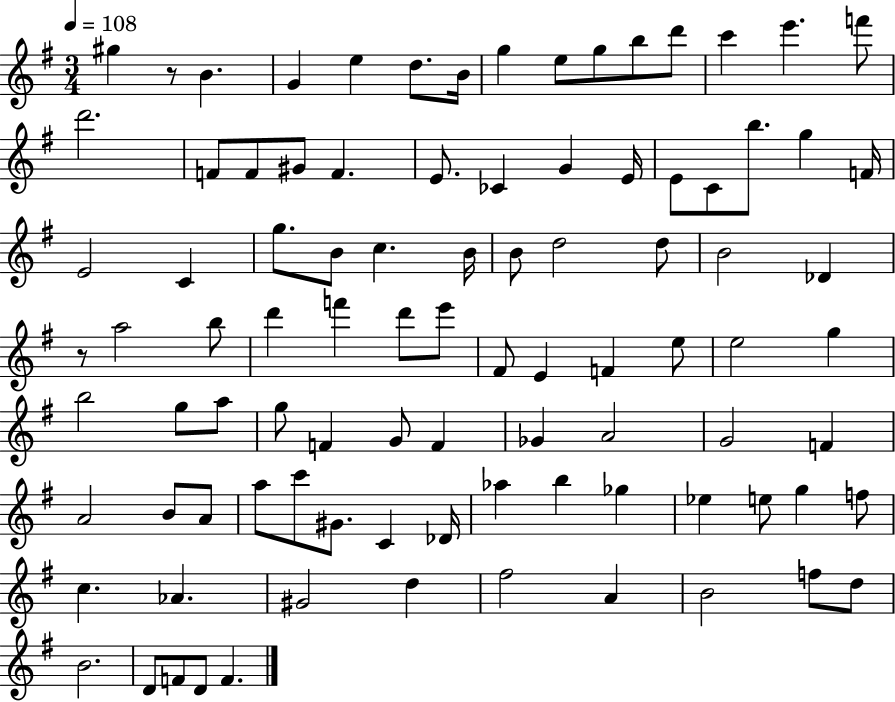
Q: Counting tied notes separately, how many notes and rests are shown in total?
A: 93